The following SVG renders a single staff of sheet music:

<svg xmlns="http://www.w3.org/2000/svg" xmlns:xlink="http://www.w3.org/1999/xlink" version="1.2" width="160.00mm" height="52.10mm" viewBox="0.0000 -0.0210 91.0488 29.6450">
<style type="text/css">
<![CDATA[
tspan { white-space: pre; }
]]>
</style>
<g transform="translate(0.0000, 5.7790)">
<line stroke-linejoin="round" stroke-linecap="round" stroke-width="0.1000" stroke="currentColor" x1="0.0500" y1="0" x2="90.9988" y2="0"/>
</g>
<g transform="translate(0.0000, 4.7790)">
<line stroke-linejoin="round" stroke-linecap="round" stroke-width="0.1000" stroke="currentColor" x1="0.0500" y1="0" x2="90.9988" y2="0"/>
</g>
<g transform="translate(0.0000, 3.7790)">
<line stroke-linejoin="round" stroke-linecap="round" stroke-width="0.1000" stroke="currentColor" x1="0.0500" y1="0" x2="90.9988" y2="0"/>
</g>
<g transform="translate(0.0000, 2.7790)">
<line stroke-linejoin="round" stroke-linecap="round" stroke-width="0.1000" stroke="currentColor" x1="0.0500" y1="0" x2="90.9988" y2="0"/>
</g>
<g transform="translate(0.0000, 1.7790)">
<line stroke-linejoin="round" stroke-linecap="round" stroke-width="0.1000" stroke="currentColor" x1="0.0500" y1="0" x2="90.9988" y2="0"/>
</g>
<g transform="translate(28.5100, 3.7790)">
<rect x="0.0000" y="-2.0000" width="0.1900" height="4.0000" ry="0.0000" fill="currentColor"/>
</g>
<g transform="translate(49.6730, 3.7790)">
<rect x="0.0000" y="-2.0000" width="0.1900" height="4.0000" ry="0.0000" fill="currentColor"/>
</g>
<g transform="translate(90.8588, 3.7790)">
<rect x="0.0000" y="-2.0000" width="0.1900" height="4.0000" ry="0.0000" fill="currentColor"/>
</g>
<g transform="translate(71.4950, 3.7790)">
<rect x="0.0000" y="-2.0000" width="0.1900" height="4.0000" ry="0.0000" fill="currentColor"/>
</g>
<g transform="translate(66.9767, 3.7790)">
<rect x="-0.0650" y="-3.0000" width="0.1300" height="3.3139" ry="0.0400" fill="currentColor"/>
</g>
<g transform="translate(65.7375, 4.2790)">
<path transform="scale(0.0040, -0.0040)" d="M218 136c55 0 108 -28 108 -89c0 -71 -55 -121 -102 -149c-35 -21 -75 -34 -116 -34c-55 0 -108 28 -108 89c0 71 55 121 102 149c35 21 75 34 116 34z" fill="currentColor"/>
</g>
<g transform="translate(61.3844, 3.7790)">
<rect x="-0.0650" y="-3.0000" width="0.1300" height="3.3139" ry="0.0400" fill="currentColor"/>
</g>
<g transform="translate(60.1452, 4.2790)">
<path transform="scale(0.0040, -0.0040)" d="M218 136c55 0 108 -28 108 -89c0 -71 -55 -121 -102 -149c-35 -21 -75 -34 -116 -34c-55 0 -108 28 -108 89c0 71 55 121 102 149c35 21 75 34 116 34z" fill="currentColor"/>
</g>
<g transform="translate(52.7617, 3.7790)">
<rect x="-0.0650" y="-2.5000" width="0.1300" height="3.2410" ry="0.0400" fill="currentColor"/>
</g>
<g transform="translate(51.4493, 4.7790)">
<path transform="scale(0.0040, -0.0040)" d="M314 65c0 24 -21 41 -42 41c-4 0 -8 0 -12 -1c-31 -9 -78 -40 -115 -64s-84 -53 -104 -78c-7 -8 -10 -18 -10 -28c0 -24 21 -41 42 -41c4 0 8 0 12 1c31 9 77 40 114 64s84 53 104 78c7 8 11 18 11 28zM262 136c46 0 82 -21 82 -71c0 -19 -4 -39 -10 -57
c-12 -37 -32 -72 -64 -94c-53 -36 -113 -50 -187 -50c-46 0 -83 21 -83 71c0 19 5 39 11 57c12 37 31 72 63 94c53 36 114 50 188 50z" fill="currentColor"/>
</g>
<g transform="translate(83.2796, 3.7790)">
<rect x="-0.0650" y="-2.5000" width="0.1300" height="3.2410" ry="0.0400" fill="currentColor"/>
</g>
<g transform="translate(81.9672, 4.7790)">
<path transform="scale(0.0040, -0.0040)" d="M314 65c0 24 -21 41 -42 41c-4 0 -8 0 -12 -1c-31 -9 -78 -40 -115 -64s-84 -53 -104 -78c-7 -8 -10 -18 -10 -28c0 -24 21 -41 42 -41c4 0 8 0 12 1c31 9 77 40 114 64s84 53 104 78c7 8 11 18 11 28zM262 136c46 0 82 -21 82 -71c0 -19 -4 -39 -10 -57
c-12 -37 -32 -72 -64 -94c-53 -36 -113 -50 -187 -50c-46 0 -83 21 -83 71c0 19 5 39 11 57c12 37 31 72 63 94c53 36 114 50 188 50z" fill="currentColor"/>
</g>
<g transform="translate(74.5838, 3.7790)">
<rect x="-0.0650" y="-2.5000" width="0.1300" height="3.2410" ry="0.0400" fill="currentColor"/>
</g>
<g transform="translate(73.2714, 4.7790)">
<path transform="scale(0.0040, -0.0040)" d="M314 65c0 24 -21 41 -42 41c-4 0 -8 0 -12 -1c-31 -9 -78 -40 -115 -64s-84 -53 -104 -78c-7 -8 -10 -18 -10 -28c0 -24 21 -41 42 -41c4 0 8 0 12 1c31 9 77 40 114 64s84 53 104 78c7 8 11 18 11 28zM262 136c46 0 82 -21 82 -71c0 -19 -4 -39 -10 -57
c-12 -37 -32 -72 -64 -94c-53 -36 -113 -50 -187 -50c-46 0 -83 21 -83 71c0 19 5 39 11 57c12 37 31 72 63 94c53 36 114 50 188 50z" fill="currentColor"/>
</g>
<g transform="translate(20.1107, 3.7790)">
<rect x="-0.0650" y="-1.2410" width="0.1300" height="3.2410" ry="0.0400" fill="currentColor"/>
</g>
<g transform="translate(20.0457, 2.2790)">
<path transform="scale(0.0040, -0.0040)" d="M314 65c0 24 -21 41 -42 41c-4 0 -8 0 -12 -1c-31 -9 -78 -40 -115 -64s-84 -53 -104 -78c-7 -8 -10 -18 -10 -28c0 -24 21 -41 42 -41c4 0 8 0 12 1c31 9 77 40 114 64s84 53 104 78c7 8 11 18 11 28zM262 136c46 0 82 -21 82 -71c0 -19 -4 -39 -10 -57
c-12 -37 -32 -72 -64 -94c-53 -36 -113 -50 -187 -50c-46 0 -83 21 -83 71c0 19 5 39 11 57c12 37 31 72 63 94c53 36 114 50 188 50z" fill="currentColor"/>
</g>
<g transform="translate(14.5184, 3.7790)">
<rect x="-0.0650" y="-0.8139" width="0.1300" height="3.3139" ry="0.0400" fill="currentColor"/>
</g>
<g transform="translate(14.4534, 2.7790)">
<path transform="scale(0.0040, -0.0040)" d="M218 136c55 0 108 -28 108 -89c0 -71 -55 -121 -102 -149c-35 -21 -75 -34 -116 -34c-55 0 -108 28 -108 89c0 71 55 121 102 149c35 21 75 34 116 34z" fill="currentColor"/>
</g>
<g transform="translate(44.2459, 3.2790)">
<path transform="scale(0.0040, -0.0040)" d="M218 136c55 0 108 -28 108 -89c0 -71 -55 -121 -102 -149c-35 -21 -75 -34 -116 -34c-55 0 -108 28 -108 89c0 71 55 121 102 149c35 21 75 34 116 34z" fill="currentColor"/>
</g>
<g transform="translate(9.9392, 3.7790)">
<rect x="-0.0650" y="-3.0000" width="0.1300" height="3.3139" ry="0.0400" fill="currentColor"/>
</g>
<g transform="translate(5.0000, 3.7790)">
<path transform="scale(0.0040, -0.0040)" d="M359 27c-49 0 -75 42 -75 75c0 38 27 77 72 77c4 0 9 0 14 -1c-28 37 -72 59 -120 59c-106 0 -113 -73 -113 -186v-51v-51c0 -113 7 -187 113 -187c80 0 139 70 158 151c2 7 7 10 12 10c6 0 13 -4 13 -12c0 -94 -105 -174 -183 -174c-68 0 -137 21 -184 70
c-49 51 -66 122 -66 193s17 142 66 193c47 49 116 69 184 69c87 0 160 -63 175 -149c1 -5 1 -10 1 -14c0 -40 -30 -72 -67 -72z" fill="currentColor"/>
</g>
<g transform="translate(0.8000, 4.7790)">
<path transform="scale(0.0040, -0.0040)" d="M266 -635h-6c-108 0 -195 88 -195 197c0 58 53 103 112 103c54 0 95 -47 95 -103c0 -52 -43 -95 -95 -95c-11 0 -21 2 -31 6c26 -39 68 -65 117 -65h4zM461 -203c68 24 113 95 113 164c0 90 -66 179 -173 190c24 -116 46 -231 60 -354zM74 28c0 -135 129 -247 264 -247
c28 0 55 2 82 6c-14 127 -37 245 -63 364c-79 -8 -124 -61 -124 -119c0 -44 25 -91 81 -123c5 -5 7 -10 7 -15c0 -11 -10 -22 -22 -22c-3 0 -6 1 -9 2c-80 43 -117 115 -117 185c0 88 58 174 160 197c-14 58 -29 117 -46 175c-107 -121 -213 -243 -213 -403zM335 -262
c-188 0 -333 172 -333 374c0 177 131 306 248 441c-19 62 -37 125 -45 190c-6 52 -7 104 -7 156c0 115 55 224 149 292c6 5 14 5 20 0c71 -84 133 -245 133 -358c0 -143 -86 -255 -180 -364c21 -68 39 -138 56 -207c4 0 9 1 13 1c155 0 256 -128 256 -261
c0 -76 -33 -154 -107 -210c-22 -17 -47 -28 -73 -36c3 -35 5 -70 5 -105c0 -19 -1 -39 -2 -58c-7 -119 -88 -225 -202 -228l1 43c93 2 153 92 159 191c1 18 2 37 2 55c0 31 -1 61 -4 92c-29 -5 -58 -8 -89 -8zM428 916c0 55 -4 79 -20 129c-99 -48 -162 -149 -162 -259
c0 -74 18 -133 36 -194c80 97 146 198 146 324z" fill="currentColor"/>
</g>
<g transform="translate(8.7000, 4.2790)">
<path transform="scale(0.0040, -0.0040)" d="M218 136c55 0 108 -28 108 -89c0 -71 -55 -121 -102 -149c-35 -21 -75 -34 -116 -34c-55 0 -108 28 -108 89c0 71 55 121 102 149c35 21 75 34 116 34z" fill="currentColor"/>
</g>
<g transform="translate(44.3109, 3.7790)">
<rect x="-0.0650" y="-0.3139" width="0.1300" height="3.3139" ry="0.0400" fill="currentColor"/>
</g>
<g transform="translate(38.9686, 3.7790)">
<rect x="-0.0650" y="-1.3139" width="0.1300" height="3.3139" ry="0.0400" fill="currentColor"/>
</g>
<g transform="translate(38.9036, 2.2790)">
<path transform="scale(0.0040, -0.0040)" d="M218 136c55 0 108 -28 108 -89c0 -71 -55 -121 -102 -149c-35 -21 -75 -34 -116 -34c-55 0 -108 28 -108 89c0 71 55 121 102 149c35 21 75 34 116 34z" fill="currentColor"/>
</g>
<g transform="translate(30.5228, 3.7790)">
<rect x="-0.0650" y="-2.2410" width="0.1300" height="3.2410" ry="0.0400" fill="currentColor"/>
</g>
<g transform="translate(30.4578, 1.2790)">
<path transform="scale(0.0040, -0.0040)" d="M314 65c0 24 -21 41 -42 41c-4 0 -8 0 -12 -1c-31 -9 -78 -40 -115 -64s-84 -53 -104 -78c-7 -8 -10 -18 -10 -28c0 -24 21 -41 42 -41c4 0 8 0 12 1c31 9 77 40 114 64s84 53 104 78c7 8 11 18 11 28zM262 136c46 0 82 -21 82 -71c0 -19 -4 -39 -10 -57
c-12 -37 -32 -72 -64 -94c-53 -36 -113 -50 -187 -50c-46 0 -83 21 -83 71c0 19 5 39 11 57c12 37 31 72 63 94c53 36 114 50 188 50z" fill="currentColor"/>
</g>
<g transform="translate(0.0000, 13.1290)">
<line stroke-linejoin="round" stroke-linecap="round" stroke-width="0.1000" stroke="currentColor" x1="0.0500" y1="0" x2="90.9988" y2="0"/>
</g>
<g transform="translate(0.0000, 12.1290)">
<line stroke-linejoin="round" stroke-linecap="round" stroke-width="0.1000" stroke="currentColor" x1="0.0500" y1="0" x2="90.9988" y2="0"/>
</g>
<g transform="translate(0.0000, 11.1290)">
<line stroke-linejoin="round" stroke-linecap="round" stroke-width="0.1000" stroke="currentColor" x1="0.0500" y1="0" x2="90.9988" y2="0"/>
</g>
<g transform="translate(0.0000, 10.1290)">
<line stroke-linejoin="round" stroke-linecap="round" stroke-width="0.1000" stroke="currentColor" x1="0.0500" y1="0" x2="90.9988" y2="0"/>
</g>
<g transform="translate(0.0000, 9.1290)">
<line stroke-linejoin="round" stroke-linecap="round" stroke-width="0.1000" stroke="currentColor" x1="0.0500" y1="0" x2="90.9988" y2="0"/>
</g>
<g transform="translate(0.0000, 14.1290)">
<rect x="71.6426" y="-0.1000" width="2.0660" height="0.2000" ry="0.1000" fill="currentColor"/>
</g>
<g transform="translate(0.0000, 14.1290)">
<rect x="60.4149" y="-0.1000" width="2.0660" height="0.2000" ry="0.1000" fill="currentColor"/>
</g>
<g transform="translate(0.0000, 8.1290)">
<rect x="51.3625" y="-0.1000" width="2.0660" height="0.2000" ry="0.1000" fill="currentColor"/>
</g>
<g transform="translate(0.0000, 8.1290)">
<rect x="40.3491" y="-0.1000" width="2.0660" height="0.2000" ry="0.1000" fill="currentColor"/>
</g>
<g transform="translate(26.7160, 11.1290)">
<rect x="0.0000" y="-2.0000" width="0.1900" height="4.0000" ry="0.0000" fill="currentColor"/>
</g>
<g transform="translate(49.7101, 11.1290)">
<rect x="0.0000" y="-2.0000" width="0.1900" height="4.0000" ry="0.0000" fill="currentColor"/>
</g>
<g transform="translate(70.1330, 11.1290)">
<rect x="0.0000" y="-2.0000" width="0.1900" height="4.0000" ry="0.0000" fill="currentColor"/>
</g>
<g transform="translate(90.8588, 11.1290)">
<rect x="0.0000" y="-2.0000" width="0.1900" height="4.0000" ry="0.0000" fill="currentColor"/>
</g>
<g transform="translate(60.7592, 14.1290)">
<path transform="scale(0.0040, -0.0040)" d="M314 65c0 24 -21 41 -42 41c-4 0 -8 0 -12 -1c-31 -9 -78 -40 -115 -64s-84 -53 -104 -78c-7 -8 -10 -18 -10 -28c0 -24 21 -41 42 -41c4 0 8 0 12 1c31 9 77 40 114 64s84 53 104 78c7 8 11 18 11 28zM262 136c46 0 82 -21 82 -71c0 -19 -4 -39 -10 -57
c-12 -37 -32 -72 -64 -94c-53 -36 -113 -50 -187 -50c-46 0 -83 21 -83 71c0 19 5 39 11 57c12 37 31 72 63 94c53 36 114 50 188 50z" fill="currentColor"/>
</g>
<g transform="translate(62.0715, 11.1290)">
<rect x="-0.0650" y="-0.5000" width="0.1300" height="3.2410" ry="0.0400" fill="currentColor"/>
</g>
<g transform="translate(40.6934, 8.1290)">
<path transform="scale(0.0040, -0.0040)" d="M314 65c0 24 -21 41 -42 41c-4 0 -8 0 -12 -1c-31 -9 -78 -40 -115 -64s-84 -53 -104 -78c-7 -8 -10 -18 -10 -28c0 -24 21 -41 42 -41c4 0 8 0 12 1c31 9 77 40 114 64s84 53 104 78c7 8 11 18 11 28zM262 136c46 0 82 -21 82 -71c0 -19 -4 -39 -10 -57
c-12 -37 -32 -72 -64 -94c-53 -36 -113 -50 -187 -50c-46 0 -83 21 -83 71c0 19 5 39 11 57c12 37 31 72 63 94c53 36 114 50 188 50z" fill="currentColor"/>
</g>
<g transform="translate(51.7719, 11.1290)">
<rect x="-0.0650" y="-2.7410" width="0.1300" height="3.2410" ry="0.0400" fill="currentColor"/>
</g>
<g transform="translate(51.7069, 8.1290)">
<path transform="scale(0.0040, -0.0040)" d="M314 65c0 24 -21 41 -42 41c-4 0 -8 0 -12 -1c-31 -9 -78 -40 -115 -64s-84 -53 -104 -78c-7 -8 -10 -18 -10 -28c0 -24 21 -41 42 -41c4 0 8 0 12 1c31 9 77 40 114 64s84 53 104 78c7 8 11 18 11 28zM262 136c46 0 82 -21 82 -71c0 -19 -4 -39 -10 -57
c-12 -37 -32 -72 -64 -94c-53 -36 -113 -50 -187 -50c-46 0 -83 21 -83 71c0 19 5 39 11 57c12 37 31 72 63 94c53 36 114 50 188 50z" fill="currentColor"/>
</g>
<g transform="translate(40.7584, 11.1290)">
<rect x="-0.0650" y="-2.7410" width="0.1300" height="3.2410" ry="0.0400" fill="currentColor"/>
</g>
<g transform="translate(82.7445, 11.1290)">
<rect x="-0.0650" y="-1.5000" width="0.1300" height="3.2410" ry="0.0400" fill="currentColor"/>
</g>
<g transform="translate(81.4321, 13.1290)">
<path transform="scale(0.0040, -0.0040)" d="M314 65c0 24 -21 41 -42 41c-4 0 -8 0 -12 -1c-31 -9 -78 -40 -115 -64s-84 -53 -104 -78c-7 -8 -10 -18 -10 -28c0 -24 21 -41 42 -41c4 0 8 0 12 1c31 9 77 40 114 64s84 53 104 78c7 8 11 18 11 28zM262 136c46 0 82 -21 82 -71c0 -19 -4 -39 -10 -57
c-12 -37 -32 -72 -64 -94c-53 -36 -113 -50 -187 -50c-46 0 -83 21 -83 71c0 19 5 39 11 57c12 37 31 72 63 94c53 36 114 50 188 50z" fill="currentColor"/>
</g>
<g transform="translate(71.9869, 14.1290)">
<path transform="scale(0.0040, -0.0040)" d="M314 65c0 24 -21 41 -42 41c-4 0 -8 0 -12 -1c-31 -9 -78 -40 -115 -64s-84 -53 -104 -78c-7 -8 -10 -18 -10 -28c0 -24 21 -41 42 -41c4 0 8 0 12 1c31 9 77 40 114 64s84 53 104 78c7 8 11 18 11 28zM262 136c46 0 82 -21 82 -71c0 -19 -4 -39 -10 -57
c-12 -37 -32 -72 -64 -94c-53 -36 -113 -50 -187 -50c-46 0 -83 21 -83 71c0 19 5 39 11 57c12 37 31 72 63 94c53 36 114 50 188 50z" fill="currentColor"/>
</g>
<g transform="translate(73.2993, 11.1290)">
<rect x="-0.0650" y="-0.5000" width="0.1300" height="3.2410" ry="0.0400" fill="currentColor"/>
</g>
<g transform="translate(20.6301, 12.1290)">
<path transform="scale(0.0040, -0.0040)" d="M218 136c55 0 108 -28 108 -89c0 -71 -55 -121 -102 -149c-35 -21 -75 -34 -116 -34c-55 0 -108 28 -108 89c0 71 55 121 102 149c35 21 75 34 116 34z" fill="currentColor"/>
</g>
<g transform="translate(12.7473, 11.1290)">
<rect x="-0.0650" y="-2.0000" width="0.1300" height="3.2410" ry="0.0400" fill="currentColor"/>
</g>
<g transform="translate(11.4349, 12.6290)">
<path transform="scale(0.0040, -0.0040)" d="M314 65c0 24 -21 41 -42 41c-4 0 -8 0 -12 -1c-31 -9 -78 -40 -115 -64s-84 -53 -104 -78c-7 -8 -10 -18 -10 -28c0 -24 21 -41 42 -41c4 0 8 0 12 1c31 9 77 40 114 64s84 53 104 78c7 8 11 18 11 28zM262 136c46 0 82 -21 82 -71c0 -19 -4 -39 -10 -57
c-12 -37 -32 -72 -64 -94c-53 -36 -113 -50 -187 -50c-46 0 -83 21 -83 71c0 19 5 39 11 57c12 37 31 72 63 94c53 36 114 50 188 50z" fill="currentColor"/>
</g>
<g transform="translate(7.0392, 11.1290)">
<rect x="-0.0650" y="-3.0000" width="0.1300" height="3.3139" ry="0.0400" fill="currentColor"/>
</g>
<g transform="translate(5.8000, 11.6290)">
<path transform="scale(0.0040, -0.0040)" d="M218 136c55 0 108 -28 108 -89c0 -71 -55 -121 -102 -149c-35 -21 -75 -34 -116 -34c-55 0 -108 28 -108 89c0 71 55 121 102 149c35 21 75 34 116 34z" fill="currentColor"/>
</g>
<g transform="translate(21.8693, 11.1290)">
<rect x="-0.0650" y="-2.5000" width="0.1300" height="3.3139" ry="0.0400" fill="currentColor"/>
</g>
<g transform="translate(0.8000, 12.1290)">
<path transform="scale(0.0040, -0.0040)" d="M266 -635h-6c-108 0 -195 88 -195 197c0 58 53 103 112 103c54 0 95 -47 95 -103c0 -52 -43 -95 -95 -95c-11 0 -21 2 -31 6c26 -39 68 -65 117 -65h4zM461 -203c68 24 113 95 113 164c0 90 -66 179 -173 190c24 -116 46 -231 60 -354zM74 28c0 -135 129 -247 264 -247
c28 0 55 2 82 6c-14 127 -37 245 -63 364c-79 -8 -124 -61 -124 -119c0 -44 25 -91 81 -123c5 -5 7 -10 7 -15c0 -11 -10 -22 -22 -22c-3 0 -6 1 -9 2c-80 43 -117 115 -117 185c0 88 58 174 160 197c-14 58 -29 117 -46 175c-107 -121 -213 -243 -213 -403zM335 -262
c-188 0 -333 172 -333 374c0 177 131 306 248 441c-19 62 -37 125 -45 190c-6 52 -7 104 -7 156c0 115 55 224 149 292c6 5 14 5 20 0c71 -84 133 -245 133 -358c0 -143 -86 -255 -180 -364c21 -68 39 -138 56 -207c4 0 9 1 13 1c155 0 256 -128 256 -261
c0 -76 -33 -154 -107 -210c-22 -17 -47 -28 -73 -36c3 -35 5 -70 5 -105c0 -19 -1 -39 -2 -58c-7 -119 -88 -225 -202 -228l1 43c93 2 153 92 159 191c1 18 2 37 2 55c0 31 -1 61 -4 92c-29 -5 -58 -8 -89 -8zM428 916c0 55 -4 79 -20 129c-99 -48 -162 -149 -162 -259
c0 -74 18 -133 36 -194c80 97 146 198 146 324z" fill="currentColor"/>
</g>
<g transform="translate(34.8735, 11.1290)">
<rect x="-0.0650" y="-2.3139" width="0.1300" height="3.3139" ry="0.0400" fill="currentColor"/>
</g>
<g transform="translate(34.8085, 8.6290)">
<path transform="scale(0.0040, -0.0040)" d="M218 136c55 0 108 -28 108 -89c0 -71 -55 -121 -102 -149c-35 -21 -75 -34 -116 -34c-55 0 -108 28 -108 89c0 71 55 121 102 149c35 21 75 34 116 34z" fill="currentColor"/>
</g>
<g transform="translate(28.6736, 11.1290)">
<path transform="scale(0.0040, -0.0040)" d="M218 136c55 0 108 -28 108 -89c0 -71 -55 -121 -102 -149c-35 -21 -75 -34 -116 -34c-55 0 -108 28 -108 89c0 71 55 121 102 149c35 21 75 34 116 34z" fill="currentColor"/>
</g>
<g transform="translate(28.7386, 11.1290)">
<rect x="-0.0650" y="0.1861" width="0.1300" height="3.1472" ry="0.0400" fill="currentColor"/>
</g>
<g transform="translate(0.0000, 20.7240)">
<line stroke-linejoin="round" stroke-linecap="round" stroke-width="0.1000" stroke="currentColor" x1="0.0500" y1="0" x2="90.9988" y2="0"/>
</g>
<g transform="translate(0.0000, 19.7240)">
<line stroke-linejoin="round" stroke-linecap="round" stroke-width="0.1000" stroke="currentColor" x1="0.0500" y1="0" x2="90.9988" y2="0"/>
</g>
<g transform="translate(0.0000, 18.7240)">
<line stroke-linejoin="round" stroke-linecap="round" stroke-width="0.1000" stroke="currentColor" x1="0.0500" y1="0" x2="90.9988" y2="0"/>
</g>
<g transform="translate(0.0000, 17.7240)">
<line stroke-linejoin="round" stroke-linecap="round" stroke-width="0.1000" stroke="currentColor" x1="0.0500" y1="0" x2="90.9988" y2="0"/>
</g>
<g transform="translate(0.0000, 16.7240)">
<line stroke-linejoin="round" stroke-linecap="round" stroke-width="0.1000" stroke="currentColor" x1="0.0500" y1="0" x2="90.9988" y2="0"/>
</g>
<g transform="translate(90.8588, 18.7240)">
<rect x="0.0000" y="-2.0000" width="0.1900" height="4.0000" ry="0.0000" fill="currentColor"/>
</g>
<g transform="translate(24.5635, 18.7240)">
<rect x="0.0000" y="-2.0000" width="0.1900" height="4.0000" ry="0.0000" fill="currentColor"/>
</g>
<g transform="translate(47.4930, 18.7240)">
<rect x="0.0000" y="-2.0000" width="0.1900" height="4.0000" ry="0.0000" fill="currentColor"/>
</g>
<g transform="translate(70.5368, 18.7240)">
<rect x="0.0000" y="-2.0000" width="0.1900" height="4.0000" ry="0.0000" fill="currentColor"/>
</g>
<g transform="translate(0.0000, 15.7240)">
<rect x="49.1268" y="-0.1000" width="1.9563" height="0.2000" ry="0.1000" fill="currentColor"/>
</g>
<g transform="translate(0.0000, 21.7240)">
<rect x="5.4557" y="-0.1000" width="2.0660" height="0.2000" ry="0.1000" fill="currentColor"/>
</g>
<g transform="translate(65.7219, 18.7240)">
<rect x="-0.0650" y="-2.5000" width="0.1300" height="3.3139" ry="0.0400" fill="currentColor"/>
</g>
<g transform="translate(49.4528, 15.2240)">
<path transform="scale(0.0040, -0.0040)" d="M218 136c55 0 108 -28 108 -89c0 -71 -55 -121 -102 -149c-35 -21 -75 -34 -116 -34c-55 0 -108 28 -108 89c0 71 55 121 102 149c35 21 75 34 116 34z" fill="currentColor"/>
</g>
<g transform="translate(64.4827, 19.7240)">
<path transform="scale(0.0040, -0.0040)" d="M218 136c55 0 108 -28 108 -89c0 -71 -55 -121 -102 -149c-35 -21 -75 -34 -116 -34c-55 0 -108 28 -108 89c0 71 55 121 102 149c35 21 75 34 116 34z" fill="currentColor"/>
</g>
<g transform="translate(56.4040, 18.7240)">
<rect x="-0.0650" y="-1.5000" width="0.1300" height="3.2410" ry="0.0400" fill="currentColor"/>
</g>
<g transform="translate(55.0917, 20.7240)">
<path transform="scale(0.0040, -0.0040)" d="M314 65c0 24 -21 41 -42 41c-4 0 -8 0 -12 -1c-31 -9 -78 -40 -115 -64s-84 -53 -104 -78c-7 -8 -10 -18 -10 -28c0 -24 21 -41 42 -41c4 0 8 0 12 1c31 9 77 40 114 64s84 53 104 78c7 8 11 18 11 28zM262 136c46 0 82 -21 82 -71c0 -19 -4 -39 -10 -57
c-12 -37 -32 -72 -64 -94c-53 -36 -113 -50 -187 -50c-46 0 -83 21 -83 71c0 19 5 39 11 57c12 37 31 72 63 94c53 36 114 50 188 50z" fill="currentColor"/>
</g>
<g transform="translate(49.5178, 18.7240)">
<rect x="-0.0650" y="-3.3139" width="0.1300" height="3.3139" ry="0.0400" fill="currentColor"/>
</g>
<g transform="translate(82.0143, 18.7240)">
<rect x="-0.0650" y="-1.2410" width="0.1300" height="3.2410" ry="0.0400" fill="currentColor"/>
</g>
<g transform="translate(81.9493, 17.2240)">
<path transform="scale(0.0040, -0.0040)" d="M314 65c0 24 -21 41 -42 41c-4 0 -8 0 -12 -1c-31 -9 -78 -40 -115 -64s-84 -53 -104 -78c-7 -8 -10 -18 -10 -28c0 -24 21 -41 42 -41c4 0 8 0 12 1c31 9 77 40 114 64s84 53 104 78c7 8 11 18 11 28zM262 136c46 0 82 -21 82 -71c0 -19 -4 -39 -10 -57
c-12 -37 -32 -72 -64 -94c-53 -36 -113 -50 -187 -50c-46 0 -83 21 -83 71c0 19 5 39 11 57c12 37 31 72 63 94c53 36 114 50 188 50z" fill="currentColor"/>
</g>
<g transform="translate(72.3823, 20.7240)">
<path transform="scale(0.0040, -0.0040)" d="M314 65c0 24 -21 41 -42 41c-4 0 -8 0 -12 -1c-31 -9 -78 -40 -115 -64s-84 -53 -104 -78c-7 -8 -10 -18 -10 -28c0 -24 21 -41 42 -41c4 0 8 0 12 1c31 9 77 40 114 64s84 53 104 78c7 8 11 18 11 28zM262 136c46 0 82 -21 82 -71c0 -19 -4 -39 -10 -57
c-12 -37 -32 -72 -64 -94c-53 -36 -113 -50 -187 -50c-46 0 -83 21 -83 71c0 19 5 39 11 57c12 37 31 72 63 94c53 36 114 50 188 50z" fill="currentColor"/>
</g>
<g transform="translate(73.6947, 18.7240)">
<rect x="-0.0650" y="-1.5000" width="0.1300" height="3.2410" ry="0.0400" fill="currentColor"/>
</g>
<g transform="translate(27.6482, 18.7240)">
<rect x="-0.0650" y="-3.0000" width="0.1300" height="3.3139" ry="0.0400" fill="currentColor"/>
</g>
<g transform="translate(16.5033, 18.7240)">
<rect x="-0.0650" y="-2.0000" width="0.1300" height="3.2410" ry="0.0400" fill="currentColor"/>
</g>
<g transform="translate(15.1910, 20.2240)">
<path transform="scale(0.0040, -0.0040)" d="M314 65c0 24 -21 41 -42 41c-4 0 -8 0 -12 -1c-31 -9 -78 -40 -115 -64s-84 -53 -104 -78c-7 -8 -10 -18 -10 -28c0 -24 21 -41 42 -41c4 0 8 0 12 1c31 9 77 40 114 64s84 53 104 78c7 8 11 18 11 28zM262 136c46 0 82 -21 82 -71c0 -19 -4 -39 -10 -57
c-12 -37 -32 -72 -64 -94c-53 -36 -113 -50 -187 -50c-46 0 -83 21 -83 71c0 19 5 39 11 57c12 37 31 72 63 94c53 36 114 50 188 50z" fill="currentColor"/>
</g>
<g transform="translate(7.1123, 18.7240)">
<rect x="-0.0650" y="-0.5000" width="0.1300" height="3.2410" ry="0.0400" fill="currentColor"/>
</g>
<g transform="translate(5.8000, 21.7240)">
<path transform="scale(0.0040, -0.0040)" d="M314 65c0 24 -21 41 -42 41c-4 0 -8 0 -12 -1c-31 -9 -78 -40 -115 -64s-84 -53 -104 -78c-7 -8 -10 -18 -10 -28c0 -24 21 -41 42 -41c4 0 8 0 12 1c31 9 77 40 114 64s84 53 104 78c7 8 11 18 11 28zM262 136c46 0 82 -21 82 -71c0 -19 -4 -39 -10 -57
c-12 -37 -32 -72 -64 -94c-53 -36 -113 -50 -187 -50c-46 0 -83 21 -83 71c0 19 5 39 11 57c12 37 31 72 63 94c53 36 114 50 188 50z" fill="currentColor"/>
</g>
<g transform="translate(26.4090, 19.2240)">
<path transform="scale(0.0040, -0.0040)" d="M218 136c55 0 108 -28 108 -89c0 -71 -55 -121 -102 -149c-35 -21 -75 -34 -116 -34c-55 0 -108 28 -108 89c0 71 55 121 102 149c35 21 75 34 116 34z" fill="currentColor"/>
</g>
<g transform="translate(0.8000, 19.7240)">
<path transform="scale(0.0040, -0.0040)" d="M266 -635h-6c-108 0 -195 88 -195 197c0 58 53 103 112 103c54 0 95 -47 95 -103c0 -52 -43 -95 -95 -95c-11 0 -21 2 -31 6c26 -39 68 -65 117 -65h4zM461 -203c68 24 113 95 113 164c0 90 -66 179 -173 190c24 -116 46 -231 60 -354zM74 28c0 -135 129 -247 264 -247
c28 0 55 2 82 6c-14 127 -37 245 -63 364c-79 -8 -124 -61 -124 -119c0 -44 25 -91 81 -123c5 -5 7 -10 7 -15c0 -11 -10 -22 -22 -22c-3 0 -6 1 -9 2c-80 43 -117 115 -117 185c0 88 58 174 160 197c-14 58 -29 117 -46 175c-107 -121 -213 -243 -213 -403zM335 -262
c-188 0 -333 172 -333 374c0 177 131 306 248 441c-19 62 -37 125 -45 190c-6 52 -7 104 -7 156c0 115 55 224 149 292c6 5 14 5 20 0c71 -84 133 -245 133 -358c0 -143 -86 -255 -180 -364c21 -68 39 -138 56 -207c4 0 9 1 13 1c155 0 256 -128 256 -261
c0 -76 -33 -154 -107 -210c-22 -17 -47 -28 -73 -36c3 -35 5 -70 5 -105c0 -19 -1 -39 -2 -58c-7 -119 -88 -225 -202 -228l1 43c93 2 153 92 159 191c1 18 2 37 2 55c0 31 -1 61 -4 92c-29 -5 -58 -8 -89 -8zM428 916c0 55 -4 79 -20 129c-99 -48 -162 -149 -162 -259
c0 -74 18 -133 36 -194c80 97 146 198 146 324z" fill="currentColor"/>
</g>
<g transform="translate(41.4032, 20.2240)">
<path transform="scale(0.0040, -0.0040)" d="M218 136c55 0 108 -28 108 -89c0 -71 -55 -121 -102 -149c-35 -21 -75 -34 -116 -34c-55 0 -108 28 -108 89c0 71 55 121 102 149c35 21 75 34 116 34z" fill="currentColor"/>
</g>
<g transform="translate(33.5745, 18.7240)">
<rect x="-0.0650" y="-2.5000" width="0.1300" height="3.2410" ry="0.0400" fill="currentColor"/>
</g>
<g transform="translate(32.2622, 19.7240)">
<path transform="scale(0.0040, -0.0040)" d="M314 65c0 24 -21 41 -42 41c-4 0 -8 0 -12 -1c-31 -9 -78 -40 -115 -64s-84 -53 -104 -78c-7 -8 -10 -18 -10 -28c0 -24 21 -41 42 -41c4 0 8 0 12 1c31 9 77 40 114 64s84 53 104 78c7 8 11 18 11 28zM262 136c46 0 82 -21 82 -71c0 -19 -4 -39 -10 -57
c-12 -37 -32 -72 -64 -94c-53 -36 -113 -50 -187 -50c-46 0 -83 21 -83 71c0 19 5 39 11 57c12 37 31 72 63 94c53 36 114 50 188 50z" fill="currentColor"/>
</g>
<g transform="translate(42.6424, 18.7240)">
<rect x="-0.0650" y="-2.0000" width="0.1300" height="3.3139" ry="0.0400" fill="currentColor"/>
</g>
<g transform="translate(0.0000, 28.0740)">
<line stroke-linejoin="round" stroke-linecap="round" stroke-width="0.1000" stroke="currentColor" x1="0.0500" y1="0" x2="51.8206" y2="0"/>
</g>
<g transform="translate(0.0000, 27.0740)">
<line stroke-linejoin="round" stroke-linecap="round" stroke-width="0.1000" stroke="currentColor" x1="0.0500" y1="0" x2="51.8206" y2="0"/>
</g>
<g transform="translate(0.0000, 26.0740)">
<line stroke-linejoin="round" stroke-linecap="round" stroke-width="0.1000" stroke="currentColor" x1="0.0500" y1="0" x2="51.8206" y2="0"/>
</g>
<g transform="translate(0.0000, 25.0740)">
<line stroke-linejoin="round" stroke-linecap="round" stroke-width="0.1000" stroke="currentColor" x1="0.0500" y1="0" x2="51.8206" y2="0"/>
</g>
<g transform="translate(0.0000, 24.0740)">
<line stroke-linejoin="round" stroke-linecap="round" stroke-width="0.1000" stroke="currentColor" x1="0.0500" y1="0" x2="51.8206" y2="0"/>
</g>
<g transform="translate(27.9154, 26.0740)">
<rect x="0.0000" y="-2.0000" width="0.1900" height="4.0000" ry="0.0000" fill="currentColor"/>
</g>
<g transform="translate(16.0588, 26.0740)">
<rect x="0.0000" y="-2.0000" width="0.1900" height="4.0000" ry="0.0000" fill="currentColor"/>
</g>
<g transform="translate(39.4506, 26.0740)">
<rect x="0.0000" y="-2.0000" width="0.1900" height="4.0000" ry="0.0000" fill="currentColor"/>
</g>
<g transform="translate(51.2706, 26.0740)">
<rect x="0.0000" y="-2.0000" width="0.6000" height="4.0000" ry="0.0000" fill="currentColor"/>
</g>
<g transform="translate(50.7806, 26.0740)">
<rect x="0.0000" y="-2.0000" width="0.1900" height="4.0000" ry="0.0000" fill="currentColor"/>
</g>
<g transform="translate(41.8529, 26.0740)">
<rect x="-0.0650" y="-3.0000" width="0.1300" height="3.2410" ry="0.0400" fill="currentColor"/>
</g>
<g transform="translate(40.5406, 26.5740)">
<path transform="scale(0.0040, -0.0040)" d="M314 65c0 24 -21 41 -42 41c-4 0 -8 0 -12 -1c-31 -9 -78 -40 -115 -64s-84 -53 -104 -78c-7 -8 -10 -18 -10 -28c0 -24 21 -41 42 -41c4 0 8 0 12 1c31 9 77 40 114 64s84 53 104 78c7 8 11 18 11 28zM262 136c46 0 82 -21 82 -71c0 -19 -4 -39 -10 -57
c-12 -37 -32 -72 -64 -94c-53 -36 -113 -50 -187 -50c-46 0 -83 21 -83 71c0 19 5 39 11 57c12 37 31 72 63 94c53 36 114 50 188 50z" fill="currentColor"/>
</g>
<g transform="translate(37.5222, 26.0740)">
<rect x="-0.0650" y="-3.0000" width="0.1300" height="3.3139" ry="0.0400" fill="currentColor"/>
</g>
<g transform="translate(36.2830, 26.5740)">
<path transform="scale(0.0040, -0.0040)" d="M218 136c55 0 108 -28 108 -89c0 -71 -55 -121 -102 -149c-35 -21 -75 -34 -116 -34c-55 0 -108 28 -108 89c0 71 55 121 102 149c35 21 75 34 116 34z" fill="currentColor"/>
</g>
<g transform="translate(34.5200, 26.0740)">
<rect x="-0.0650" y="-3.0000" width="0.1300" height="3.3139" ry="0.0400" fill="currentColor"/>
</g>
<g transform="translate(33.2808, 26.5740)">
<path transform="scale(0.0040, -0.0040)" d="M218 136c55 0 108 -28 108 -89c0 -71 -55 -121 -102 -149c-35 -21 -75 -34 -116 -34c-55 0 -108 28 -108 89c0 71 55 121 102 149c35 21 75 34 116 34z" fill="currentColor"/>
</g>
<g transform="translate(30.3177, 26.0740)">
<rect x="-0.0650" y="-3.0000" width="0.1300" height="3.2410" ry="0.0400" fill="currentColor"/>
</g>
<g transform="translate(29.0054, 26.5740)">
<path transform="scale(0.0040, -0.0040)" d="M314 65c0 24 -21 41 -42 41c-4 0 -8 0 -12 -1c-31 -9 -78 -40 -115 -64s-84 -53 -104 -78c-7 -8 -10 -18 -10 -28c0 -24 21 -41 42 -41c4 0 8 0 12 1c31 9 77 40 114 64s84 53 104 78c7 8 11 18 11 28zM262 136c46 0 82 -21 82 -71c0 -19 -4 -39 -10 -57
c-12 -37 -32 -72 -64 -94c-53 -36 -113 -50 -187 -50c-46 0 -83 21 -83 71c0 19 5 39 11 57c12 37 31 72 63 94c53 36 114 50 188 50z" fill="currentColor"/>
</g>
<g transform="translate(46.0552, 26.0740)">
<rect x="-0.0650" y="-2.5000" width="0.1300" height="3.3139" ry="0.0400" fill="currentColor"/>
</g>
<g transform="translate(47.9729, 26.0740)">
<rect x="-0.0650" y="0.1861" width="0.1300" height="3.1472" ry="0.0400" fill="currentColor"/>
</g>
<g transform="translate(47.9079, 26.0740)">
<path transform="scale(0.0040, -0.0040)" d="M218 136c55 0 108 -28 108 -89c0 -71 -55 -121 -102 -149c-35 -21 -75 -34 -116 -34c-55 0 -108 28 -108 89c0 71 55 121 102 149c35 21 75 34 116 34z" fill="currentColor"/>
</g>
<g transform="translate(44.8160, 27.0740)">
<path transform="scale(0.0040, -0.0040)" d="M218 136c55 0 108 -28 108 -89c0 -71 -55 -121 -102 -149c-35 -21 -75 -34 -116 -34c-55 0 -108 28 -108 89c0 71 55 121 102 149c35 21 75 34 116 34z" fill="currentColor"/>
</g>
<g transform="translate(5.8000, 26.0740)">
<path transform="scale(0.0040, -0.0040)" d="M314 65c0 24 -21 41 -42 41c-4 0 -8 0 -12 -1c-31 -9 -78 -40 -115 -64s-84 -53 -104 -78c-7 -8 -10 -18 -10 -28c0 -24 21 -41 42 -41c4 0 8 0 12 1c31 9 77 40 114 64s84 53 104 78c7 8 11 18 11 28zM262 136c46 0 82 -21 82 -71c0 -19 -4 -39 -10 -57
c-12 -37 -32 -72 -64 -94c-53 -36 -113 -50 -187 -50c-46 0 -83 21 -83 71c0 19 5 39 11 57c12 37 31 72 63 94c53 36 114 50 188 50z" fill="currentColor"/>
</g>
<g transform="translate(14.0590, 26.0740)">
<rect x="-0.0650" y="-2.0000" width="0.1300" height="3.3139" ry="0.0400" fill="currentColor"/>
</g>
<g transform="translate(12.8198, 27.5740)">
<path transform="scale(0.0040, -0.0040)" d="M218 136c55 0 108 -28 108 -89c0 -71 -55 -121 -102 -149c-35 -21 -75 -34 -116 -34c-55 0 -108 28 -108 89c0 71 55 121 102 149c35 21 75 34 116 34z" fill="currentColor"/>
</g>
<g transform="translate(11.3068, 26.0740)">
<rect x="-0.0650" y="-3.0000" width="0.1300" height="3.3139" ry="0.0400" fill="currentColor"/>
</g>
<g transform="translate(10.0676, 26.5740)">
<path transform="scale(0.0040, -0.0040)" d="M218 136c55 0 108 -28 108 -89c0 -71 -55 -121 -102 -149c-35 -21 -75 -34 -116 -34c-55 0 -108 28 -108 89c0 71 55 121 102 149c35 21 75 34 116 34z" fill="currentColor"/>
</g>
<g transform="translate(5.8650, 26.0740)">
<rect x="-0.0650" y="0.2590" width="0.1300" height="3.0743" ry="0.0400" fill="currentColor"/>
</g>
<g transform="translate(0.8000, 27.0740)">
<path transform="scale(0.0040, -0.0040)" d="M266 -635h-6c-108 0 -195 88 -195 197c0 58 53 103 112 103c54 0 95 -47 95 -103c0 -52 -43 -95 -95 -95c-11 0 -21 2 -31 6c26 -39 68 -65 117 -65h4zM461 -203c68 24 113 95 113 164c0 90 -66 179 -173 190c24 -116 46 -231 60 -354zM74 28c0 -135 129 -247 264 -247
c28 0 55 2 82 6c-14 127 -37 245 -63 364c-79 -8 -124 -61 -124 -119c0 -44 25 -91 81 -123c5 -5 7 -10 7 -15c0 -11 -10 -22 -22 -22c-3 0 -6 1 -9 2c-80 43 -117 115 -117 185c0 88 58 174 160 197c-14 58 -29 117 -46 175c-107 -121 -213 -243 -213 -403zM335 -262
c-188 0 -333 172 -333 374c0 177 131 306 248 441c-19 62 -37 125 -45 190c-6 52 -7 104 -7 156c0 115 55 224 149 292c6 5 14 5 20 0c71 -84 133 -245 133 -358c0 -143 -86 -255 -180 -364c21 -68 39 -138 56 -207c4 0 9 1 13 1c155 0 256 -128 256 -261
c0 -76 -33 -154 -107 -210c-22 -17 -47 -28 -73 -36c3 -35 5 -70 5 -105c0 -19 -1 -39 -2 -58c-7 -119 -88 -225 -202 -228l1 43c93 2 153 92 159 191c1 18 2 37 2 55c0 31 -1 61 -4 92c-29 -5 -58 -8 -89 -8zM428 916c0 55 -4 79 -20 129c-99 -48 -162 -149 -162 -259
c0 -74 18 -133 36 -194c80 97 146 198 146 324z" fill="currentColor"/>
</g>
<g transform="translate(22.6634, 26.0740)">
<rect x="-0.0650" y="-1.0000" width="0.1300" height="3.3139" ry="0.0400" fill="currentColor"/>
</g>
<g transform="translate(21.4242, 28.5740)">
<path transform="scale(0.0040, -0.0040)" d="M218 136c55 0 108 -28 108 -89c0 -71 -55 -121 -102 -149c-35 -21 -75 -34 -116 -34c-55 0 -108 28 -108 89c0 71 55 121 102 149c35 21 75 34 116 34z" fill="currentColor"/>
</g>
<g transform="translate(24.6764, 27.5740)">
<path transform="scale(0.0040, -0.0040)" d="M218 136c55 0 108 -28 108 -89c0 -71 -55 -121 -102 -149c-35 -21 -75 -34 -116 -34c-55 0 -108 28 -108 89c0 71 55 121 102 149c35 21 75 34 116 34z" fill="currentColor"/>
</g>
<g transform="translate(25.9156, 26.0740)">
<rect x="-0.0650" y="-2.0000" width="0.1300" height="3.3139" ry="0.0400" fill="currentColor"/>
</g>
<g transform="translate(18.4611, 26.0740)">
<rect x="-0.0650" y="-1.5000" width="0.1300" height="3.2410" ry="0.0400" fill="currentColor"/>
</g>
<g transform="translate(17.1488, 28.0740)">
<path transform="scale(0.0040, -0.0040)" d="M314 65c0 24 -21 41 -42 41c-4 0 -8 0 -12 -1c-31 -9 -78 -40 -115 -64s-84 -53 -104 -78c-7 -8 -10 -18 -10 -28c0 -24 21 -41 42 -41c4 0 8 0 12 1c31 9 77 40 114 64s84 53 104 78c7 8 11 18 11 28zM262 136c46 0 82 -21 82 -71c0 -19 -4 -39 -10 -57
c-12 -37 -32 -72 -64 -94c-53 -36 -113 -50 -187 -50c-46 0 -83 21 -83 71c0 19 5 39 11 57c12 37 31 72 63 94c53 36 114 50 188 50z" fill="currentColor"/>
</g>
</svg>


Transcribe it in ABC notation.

X:1
T:
M:C
L:1/8
K:C
A2 d2 e4 | g4 e2 c2 | G4 A2 A2 | G4 G4 |
A2 F4 G2 | B2 g2 a4 | a4 C4 | C4 E4 |
C4 F4 | A2 G4 F2 | b2 E4 G2 | E4 e4 |
B4 A2 F2 | E4 D2 F2 | A4 A2 A2 | A4 G2 B2 |]